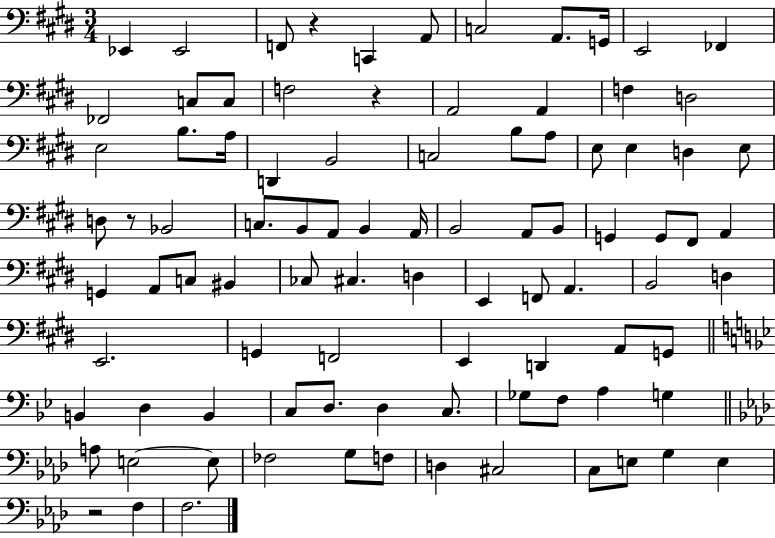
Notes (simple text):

Eb2/q Eb2/h F2/e R/q C2/q A2/e C3/h A2/e. G2/s E2/h Fb2/q Fb2/h C3/e C3/e F3/h R/q A2/h A2/q F3/q D3/h E3/h B3/e. A3/s D2/q B2/h C3/h B3/e A3/e E3/e E3/q D3/q E3/e D3/e R/e Bb2/h C3/e. B2/e A2/e B2/q A2/s B2/h A2/e B2/e G2/q G2/e F#2/e A2/q G2/q A2/e C3/e B#2/q Cb3/e C#3/q. D3/q E2/q F2/e A2/q. B2/h D3/q E2/h. G2/q F2/h E2/q D2/q A2/e G2/e B2/q D3/q B2/q C3/e D3/e. D3/q C3/e. Gb3/e F3/e A3/q G3/q A3/e E3/h E3/e Fb3/h G3/e F3/e D3/q C#3/h C3/e E3/e G3/q E3/q R/h F3/q F3/h.